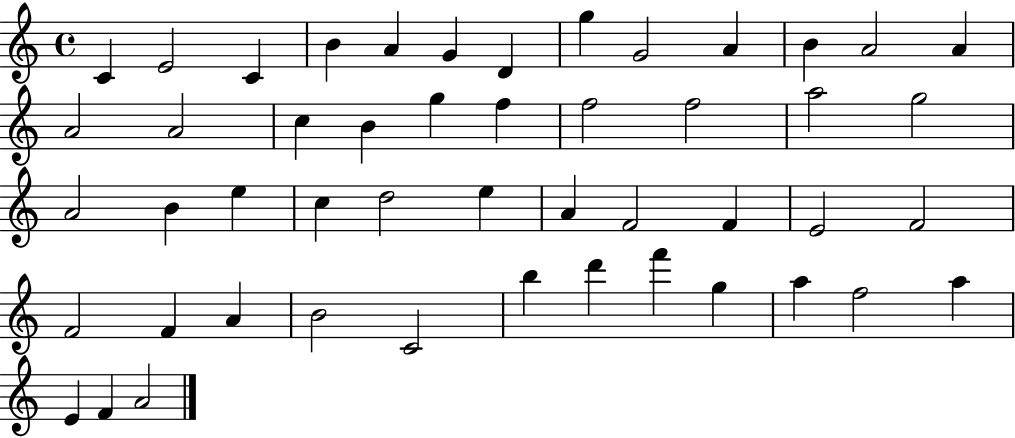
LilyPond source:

{
  \clef treble
  \time 4/4
  \defaultTimeSignature
  \key c \major
  c'4 e'2 c'4 | b'4 a'4 g'4 d'4 | g''4 g'2 a'4 | b'4 a'2 a'4 | \break a'2 a'2 | c''4 b'4 g''4 f''4 | f''2 f''2 | a''2 g''2 | \break a'2 b'4 e''4 | c''4 d''2 e''4 | a'4 f'2 f'4 | e'2 f'2 | \break f'2 f'4 a'4 | b'2 c'2 | b''4 d'''4 f'''4 g''4 | a''4 f''2 a''4 | \break e'4 f'4 a'2 | \bar "|."
}